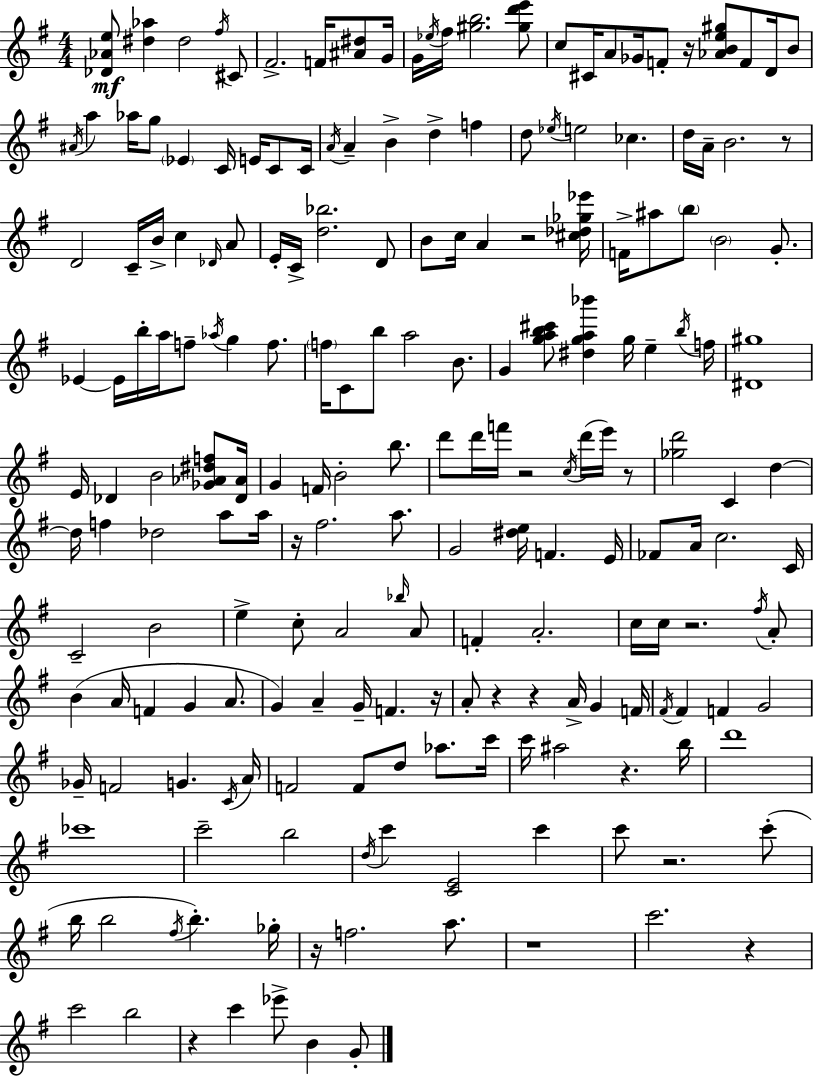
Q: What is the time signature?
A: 4/4